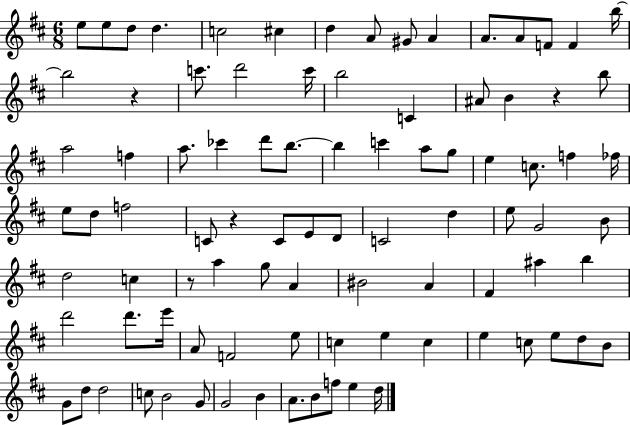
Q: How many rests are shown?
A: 4